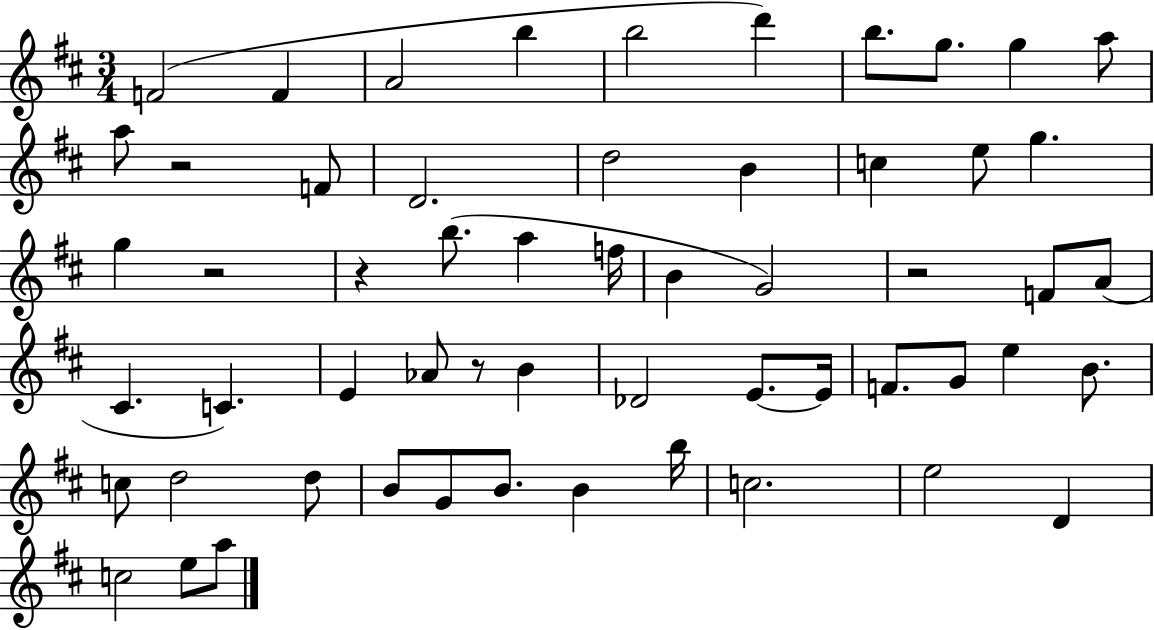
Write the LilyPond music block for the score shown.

{
  \clef treble
  \numericTimeSignature
  \time 3/4
  \key d \major
  f'2( f'4 | a'2 b''4 | b''2 d'''4) | b''8. g''8. g''4 a''8 | \break a''8 r2 f'8 | d'2. | d''2 b'4 | c''4 e''8 g''4. | \break g''4 r2 | r4 b''8.( a''4 f''16 | b'4 g'2) | r2 f'8 a'8( | \break cis'4. c'4.) | e'4 aes'8 r8 b'4 | des'2 e'8.~ e'16 | f'8. g'8 e''4 b'8. | \break c''8 d''2 d''8 | b'8 g'8 b'8. b'4 b''16 | c''2. | e''2 d'4 | \break c''2 e''8 a''8 | \bar "|."
}